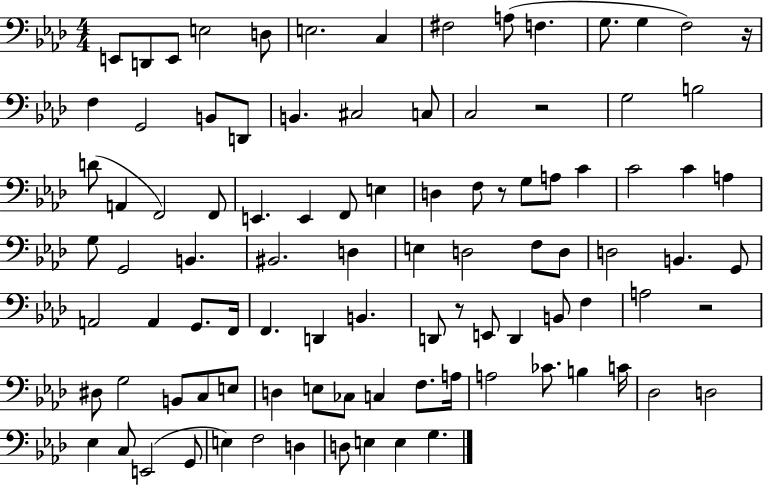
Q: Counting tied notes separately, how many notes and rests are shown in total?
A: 97